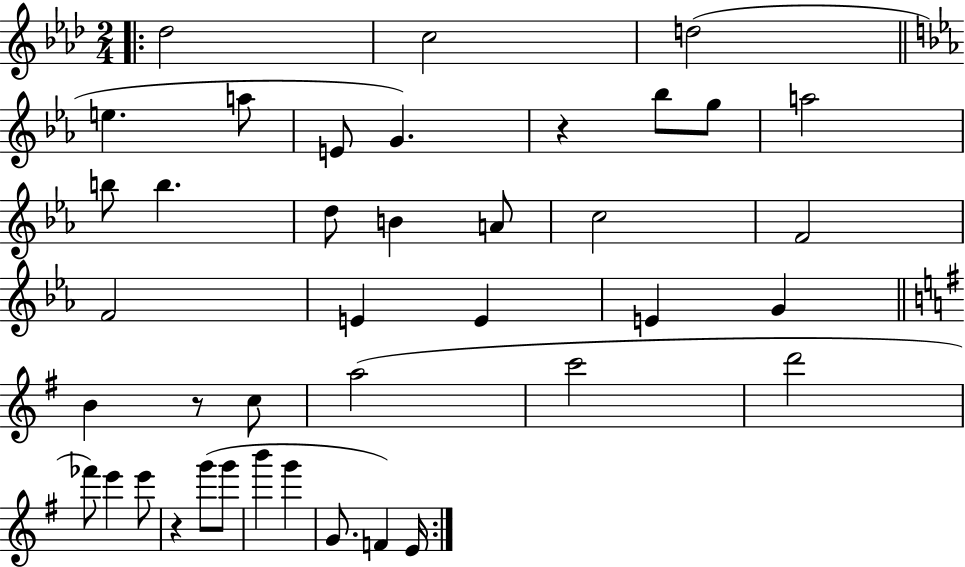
X:1
T:
M:2/4
L:1/8
K:Ab
|: d4 | c4 | (=d4 ||
K:Eb
=e3 =a | =E G3) | z2 b g | =a4 |
=b =b3 | d =B2 =A | c4 | F4 |
F4 | =E2 =E2 | =E2 G2 ||
K:Em
B2 z c | (a4 | c'4 | d'4 |
_f') e'2 e' | z2 (g' g' | b'2 g'2 | G3/2 =F2) E/2 :|